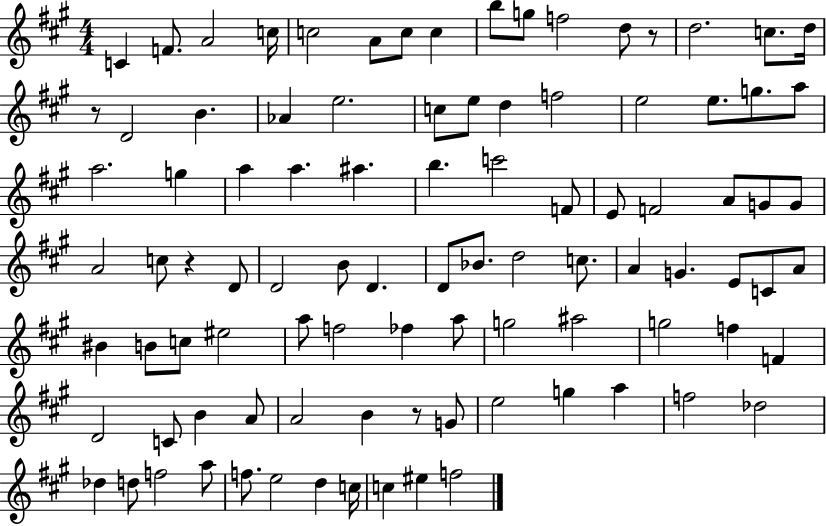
C4/q F4/e. A4/h C5/s C5/h A4/e C5/e C5/q B5/e G5/e F5/h D5/e R/e D5/h. C5/e. D5/s R/e D4/h B4/q. Ab4/q E5/h. C5/e E5/e D5/q F5/h E5/h E5/e. G5/e. A5/e A5/h. G5/q A5/q A5/q. A#5/q. B5/q. C6/h F4/e E4/e F4/h A4/e G4/e G4/e A4/h C5/e R/q D4/e D4/h B4/e D4/q. D4/e Bb4/e. D5/h C5/e. A4/q G4/q. E4/e C4/e A4/e B#4/q B4/e C5/e E#5/h A5/e F5/h Fb5/q A5/e G5/h A#5/h G5/h F5/q F4/q D4/h C4/e B4/q A4/e A4/h B4/q R/e G4/e E5/h G5/q A5/q F5/h Db5/h Db5/q D5/e F5/h A5/e F5/e. E5/h D5/q C5/s C5/q E#5/q F5/h